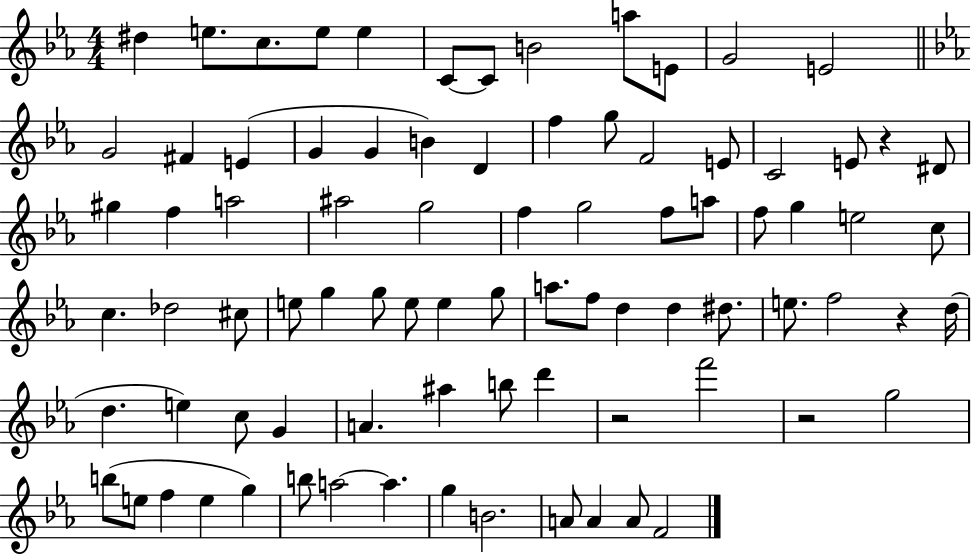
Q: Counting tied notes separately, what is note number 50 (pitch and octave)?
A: F5